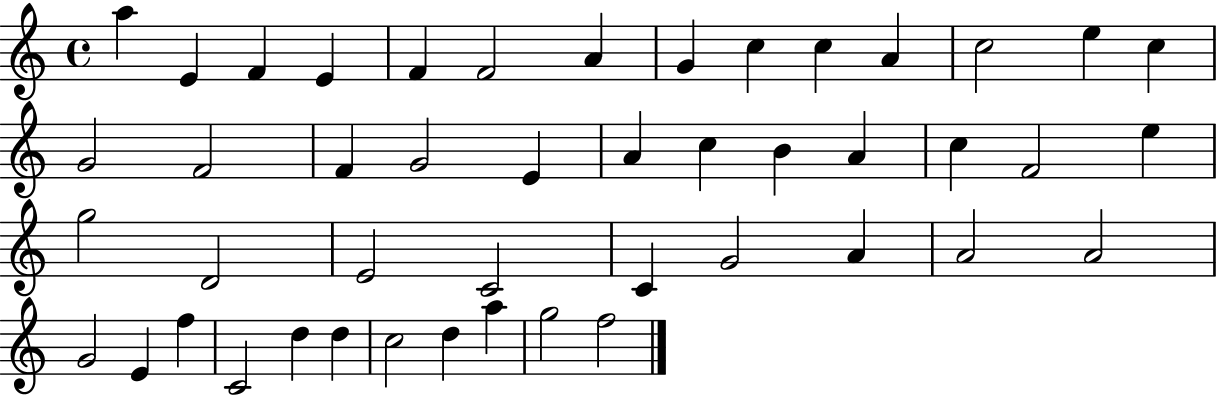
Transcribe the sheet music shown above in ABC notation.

X:1
T:
M:C
L:1/8
K:C
a2 E2 F2 E2 | F2 F4 A2 | G2 c2 c2 A2 | c4 e2 c2 |
G4 F4 | F2 G4 E2 | A2 c2 B2 A2 | c2 F4 e2 |
g4 D4 | E4 C4 | C2 G4 A2 | A4 A4 |
G4 E2 f2 | C4 d2 d2 | c4 d2 a2 | g4 f4 |]